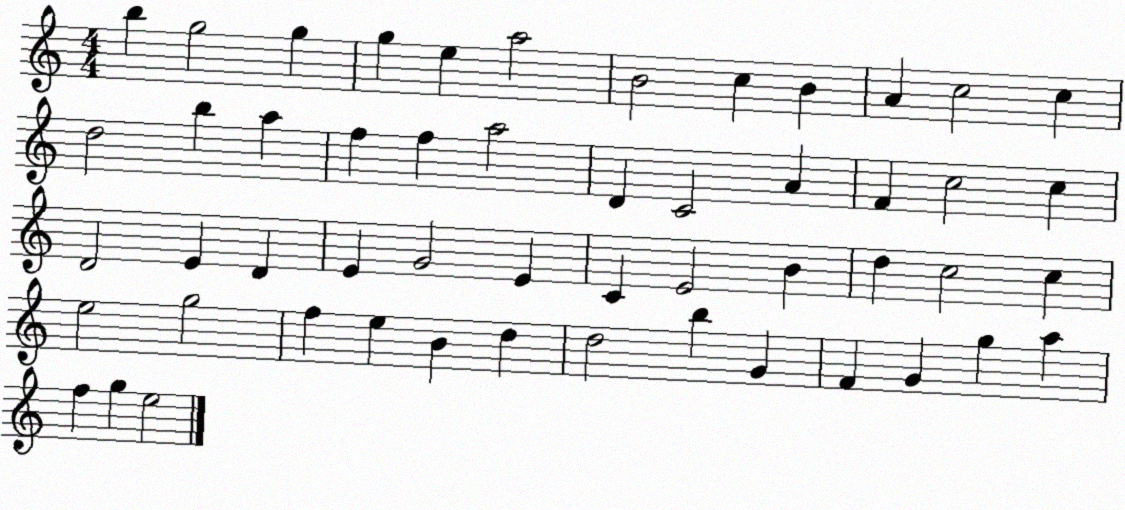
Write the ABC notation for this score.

X:1
T:
M:4/4
L:1/8
K:C
b2 g4 g2 | g2 e2 a4 | B4 c2 B2 | A2 c4 c2 |
d4 b2 a2 | f2 f2 a4 | D2 C4 A2 | F2 c4 c2 |
D4 E2 D2 | E2 G4 E2 | C2 E4 B2 | d2 c4 c2 |
e4 g4 | f2 e2 B2 d2 | d4 b2 G2 | F2 G2 g2 a2 |
f2 g2 e4 |]